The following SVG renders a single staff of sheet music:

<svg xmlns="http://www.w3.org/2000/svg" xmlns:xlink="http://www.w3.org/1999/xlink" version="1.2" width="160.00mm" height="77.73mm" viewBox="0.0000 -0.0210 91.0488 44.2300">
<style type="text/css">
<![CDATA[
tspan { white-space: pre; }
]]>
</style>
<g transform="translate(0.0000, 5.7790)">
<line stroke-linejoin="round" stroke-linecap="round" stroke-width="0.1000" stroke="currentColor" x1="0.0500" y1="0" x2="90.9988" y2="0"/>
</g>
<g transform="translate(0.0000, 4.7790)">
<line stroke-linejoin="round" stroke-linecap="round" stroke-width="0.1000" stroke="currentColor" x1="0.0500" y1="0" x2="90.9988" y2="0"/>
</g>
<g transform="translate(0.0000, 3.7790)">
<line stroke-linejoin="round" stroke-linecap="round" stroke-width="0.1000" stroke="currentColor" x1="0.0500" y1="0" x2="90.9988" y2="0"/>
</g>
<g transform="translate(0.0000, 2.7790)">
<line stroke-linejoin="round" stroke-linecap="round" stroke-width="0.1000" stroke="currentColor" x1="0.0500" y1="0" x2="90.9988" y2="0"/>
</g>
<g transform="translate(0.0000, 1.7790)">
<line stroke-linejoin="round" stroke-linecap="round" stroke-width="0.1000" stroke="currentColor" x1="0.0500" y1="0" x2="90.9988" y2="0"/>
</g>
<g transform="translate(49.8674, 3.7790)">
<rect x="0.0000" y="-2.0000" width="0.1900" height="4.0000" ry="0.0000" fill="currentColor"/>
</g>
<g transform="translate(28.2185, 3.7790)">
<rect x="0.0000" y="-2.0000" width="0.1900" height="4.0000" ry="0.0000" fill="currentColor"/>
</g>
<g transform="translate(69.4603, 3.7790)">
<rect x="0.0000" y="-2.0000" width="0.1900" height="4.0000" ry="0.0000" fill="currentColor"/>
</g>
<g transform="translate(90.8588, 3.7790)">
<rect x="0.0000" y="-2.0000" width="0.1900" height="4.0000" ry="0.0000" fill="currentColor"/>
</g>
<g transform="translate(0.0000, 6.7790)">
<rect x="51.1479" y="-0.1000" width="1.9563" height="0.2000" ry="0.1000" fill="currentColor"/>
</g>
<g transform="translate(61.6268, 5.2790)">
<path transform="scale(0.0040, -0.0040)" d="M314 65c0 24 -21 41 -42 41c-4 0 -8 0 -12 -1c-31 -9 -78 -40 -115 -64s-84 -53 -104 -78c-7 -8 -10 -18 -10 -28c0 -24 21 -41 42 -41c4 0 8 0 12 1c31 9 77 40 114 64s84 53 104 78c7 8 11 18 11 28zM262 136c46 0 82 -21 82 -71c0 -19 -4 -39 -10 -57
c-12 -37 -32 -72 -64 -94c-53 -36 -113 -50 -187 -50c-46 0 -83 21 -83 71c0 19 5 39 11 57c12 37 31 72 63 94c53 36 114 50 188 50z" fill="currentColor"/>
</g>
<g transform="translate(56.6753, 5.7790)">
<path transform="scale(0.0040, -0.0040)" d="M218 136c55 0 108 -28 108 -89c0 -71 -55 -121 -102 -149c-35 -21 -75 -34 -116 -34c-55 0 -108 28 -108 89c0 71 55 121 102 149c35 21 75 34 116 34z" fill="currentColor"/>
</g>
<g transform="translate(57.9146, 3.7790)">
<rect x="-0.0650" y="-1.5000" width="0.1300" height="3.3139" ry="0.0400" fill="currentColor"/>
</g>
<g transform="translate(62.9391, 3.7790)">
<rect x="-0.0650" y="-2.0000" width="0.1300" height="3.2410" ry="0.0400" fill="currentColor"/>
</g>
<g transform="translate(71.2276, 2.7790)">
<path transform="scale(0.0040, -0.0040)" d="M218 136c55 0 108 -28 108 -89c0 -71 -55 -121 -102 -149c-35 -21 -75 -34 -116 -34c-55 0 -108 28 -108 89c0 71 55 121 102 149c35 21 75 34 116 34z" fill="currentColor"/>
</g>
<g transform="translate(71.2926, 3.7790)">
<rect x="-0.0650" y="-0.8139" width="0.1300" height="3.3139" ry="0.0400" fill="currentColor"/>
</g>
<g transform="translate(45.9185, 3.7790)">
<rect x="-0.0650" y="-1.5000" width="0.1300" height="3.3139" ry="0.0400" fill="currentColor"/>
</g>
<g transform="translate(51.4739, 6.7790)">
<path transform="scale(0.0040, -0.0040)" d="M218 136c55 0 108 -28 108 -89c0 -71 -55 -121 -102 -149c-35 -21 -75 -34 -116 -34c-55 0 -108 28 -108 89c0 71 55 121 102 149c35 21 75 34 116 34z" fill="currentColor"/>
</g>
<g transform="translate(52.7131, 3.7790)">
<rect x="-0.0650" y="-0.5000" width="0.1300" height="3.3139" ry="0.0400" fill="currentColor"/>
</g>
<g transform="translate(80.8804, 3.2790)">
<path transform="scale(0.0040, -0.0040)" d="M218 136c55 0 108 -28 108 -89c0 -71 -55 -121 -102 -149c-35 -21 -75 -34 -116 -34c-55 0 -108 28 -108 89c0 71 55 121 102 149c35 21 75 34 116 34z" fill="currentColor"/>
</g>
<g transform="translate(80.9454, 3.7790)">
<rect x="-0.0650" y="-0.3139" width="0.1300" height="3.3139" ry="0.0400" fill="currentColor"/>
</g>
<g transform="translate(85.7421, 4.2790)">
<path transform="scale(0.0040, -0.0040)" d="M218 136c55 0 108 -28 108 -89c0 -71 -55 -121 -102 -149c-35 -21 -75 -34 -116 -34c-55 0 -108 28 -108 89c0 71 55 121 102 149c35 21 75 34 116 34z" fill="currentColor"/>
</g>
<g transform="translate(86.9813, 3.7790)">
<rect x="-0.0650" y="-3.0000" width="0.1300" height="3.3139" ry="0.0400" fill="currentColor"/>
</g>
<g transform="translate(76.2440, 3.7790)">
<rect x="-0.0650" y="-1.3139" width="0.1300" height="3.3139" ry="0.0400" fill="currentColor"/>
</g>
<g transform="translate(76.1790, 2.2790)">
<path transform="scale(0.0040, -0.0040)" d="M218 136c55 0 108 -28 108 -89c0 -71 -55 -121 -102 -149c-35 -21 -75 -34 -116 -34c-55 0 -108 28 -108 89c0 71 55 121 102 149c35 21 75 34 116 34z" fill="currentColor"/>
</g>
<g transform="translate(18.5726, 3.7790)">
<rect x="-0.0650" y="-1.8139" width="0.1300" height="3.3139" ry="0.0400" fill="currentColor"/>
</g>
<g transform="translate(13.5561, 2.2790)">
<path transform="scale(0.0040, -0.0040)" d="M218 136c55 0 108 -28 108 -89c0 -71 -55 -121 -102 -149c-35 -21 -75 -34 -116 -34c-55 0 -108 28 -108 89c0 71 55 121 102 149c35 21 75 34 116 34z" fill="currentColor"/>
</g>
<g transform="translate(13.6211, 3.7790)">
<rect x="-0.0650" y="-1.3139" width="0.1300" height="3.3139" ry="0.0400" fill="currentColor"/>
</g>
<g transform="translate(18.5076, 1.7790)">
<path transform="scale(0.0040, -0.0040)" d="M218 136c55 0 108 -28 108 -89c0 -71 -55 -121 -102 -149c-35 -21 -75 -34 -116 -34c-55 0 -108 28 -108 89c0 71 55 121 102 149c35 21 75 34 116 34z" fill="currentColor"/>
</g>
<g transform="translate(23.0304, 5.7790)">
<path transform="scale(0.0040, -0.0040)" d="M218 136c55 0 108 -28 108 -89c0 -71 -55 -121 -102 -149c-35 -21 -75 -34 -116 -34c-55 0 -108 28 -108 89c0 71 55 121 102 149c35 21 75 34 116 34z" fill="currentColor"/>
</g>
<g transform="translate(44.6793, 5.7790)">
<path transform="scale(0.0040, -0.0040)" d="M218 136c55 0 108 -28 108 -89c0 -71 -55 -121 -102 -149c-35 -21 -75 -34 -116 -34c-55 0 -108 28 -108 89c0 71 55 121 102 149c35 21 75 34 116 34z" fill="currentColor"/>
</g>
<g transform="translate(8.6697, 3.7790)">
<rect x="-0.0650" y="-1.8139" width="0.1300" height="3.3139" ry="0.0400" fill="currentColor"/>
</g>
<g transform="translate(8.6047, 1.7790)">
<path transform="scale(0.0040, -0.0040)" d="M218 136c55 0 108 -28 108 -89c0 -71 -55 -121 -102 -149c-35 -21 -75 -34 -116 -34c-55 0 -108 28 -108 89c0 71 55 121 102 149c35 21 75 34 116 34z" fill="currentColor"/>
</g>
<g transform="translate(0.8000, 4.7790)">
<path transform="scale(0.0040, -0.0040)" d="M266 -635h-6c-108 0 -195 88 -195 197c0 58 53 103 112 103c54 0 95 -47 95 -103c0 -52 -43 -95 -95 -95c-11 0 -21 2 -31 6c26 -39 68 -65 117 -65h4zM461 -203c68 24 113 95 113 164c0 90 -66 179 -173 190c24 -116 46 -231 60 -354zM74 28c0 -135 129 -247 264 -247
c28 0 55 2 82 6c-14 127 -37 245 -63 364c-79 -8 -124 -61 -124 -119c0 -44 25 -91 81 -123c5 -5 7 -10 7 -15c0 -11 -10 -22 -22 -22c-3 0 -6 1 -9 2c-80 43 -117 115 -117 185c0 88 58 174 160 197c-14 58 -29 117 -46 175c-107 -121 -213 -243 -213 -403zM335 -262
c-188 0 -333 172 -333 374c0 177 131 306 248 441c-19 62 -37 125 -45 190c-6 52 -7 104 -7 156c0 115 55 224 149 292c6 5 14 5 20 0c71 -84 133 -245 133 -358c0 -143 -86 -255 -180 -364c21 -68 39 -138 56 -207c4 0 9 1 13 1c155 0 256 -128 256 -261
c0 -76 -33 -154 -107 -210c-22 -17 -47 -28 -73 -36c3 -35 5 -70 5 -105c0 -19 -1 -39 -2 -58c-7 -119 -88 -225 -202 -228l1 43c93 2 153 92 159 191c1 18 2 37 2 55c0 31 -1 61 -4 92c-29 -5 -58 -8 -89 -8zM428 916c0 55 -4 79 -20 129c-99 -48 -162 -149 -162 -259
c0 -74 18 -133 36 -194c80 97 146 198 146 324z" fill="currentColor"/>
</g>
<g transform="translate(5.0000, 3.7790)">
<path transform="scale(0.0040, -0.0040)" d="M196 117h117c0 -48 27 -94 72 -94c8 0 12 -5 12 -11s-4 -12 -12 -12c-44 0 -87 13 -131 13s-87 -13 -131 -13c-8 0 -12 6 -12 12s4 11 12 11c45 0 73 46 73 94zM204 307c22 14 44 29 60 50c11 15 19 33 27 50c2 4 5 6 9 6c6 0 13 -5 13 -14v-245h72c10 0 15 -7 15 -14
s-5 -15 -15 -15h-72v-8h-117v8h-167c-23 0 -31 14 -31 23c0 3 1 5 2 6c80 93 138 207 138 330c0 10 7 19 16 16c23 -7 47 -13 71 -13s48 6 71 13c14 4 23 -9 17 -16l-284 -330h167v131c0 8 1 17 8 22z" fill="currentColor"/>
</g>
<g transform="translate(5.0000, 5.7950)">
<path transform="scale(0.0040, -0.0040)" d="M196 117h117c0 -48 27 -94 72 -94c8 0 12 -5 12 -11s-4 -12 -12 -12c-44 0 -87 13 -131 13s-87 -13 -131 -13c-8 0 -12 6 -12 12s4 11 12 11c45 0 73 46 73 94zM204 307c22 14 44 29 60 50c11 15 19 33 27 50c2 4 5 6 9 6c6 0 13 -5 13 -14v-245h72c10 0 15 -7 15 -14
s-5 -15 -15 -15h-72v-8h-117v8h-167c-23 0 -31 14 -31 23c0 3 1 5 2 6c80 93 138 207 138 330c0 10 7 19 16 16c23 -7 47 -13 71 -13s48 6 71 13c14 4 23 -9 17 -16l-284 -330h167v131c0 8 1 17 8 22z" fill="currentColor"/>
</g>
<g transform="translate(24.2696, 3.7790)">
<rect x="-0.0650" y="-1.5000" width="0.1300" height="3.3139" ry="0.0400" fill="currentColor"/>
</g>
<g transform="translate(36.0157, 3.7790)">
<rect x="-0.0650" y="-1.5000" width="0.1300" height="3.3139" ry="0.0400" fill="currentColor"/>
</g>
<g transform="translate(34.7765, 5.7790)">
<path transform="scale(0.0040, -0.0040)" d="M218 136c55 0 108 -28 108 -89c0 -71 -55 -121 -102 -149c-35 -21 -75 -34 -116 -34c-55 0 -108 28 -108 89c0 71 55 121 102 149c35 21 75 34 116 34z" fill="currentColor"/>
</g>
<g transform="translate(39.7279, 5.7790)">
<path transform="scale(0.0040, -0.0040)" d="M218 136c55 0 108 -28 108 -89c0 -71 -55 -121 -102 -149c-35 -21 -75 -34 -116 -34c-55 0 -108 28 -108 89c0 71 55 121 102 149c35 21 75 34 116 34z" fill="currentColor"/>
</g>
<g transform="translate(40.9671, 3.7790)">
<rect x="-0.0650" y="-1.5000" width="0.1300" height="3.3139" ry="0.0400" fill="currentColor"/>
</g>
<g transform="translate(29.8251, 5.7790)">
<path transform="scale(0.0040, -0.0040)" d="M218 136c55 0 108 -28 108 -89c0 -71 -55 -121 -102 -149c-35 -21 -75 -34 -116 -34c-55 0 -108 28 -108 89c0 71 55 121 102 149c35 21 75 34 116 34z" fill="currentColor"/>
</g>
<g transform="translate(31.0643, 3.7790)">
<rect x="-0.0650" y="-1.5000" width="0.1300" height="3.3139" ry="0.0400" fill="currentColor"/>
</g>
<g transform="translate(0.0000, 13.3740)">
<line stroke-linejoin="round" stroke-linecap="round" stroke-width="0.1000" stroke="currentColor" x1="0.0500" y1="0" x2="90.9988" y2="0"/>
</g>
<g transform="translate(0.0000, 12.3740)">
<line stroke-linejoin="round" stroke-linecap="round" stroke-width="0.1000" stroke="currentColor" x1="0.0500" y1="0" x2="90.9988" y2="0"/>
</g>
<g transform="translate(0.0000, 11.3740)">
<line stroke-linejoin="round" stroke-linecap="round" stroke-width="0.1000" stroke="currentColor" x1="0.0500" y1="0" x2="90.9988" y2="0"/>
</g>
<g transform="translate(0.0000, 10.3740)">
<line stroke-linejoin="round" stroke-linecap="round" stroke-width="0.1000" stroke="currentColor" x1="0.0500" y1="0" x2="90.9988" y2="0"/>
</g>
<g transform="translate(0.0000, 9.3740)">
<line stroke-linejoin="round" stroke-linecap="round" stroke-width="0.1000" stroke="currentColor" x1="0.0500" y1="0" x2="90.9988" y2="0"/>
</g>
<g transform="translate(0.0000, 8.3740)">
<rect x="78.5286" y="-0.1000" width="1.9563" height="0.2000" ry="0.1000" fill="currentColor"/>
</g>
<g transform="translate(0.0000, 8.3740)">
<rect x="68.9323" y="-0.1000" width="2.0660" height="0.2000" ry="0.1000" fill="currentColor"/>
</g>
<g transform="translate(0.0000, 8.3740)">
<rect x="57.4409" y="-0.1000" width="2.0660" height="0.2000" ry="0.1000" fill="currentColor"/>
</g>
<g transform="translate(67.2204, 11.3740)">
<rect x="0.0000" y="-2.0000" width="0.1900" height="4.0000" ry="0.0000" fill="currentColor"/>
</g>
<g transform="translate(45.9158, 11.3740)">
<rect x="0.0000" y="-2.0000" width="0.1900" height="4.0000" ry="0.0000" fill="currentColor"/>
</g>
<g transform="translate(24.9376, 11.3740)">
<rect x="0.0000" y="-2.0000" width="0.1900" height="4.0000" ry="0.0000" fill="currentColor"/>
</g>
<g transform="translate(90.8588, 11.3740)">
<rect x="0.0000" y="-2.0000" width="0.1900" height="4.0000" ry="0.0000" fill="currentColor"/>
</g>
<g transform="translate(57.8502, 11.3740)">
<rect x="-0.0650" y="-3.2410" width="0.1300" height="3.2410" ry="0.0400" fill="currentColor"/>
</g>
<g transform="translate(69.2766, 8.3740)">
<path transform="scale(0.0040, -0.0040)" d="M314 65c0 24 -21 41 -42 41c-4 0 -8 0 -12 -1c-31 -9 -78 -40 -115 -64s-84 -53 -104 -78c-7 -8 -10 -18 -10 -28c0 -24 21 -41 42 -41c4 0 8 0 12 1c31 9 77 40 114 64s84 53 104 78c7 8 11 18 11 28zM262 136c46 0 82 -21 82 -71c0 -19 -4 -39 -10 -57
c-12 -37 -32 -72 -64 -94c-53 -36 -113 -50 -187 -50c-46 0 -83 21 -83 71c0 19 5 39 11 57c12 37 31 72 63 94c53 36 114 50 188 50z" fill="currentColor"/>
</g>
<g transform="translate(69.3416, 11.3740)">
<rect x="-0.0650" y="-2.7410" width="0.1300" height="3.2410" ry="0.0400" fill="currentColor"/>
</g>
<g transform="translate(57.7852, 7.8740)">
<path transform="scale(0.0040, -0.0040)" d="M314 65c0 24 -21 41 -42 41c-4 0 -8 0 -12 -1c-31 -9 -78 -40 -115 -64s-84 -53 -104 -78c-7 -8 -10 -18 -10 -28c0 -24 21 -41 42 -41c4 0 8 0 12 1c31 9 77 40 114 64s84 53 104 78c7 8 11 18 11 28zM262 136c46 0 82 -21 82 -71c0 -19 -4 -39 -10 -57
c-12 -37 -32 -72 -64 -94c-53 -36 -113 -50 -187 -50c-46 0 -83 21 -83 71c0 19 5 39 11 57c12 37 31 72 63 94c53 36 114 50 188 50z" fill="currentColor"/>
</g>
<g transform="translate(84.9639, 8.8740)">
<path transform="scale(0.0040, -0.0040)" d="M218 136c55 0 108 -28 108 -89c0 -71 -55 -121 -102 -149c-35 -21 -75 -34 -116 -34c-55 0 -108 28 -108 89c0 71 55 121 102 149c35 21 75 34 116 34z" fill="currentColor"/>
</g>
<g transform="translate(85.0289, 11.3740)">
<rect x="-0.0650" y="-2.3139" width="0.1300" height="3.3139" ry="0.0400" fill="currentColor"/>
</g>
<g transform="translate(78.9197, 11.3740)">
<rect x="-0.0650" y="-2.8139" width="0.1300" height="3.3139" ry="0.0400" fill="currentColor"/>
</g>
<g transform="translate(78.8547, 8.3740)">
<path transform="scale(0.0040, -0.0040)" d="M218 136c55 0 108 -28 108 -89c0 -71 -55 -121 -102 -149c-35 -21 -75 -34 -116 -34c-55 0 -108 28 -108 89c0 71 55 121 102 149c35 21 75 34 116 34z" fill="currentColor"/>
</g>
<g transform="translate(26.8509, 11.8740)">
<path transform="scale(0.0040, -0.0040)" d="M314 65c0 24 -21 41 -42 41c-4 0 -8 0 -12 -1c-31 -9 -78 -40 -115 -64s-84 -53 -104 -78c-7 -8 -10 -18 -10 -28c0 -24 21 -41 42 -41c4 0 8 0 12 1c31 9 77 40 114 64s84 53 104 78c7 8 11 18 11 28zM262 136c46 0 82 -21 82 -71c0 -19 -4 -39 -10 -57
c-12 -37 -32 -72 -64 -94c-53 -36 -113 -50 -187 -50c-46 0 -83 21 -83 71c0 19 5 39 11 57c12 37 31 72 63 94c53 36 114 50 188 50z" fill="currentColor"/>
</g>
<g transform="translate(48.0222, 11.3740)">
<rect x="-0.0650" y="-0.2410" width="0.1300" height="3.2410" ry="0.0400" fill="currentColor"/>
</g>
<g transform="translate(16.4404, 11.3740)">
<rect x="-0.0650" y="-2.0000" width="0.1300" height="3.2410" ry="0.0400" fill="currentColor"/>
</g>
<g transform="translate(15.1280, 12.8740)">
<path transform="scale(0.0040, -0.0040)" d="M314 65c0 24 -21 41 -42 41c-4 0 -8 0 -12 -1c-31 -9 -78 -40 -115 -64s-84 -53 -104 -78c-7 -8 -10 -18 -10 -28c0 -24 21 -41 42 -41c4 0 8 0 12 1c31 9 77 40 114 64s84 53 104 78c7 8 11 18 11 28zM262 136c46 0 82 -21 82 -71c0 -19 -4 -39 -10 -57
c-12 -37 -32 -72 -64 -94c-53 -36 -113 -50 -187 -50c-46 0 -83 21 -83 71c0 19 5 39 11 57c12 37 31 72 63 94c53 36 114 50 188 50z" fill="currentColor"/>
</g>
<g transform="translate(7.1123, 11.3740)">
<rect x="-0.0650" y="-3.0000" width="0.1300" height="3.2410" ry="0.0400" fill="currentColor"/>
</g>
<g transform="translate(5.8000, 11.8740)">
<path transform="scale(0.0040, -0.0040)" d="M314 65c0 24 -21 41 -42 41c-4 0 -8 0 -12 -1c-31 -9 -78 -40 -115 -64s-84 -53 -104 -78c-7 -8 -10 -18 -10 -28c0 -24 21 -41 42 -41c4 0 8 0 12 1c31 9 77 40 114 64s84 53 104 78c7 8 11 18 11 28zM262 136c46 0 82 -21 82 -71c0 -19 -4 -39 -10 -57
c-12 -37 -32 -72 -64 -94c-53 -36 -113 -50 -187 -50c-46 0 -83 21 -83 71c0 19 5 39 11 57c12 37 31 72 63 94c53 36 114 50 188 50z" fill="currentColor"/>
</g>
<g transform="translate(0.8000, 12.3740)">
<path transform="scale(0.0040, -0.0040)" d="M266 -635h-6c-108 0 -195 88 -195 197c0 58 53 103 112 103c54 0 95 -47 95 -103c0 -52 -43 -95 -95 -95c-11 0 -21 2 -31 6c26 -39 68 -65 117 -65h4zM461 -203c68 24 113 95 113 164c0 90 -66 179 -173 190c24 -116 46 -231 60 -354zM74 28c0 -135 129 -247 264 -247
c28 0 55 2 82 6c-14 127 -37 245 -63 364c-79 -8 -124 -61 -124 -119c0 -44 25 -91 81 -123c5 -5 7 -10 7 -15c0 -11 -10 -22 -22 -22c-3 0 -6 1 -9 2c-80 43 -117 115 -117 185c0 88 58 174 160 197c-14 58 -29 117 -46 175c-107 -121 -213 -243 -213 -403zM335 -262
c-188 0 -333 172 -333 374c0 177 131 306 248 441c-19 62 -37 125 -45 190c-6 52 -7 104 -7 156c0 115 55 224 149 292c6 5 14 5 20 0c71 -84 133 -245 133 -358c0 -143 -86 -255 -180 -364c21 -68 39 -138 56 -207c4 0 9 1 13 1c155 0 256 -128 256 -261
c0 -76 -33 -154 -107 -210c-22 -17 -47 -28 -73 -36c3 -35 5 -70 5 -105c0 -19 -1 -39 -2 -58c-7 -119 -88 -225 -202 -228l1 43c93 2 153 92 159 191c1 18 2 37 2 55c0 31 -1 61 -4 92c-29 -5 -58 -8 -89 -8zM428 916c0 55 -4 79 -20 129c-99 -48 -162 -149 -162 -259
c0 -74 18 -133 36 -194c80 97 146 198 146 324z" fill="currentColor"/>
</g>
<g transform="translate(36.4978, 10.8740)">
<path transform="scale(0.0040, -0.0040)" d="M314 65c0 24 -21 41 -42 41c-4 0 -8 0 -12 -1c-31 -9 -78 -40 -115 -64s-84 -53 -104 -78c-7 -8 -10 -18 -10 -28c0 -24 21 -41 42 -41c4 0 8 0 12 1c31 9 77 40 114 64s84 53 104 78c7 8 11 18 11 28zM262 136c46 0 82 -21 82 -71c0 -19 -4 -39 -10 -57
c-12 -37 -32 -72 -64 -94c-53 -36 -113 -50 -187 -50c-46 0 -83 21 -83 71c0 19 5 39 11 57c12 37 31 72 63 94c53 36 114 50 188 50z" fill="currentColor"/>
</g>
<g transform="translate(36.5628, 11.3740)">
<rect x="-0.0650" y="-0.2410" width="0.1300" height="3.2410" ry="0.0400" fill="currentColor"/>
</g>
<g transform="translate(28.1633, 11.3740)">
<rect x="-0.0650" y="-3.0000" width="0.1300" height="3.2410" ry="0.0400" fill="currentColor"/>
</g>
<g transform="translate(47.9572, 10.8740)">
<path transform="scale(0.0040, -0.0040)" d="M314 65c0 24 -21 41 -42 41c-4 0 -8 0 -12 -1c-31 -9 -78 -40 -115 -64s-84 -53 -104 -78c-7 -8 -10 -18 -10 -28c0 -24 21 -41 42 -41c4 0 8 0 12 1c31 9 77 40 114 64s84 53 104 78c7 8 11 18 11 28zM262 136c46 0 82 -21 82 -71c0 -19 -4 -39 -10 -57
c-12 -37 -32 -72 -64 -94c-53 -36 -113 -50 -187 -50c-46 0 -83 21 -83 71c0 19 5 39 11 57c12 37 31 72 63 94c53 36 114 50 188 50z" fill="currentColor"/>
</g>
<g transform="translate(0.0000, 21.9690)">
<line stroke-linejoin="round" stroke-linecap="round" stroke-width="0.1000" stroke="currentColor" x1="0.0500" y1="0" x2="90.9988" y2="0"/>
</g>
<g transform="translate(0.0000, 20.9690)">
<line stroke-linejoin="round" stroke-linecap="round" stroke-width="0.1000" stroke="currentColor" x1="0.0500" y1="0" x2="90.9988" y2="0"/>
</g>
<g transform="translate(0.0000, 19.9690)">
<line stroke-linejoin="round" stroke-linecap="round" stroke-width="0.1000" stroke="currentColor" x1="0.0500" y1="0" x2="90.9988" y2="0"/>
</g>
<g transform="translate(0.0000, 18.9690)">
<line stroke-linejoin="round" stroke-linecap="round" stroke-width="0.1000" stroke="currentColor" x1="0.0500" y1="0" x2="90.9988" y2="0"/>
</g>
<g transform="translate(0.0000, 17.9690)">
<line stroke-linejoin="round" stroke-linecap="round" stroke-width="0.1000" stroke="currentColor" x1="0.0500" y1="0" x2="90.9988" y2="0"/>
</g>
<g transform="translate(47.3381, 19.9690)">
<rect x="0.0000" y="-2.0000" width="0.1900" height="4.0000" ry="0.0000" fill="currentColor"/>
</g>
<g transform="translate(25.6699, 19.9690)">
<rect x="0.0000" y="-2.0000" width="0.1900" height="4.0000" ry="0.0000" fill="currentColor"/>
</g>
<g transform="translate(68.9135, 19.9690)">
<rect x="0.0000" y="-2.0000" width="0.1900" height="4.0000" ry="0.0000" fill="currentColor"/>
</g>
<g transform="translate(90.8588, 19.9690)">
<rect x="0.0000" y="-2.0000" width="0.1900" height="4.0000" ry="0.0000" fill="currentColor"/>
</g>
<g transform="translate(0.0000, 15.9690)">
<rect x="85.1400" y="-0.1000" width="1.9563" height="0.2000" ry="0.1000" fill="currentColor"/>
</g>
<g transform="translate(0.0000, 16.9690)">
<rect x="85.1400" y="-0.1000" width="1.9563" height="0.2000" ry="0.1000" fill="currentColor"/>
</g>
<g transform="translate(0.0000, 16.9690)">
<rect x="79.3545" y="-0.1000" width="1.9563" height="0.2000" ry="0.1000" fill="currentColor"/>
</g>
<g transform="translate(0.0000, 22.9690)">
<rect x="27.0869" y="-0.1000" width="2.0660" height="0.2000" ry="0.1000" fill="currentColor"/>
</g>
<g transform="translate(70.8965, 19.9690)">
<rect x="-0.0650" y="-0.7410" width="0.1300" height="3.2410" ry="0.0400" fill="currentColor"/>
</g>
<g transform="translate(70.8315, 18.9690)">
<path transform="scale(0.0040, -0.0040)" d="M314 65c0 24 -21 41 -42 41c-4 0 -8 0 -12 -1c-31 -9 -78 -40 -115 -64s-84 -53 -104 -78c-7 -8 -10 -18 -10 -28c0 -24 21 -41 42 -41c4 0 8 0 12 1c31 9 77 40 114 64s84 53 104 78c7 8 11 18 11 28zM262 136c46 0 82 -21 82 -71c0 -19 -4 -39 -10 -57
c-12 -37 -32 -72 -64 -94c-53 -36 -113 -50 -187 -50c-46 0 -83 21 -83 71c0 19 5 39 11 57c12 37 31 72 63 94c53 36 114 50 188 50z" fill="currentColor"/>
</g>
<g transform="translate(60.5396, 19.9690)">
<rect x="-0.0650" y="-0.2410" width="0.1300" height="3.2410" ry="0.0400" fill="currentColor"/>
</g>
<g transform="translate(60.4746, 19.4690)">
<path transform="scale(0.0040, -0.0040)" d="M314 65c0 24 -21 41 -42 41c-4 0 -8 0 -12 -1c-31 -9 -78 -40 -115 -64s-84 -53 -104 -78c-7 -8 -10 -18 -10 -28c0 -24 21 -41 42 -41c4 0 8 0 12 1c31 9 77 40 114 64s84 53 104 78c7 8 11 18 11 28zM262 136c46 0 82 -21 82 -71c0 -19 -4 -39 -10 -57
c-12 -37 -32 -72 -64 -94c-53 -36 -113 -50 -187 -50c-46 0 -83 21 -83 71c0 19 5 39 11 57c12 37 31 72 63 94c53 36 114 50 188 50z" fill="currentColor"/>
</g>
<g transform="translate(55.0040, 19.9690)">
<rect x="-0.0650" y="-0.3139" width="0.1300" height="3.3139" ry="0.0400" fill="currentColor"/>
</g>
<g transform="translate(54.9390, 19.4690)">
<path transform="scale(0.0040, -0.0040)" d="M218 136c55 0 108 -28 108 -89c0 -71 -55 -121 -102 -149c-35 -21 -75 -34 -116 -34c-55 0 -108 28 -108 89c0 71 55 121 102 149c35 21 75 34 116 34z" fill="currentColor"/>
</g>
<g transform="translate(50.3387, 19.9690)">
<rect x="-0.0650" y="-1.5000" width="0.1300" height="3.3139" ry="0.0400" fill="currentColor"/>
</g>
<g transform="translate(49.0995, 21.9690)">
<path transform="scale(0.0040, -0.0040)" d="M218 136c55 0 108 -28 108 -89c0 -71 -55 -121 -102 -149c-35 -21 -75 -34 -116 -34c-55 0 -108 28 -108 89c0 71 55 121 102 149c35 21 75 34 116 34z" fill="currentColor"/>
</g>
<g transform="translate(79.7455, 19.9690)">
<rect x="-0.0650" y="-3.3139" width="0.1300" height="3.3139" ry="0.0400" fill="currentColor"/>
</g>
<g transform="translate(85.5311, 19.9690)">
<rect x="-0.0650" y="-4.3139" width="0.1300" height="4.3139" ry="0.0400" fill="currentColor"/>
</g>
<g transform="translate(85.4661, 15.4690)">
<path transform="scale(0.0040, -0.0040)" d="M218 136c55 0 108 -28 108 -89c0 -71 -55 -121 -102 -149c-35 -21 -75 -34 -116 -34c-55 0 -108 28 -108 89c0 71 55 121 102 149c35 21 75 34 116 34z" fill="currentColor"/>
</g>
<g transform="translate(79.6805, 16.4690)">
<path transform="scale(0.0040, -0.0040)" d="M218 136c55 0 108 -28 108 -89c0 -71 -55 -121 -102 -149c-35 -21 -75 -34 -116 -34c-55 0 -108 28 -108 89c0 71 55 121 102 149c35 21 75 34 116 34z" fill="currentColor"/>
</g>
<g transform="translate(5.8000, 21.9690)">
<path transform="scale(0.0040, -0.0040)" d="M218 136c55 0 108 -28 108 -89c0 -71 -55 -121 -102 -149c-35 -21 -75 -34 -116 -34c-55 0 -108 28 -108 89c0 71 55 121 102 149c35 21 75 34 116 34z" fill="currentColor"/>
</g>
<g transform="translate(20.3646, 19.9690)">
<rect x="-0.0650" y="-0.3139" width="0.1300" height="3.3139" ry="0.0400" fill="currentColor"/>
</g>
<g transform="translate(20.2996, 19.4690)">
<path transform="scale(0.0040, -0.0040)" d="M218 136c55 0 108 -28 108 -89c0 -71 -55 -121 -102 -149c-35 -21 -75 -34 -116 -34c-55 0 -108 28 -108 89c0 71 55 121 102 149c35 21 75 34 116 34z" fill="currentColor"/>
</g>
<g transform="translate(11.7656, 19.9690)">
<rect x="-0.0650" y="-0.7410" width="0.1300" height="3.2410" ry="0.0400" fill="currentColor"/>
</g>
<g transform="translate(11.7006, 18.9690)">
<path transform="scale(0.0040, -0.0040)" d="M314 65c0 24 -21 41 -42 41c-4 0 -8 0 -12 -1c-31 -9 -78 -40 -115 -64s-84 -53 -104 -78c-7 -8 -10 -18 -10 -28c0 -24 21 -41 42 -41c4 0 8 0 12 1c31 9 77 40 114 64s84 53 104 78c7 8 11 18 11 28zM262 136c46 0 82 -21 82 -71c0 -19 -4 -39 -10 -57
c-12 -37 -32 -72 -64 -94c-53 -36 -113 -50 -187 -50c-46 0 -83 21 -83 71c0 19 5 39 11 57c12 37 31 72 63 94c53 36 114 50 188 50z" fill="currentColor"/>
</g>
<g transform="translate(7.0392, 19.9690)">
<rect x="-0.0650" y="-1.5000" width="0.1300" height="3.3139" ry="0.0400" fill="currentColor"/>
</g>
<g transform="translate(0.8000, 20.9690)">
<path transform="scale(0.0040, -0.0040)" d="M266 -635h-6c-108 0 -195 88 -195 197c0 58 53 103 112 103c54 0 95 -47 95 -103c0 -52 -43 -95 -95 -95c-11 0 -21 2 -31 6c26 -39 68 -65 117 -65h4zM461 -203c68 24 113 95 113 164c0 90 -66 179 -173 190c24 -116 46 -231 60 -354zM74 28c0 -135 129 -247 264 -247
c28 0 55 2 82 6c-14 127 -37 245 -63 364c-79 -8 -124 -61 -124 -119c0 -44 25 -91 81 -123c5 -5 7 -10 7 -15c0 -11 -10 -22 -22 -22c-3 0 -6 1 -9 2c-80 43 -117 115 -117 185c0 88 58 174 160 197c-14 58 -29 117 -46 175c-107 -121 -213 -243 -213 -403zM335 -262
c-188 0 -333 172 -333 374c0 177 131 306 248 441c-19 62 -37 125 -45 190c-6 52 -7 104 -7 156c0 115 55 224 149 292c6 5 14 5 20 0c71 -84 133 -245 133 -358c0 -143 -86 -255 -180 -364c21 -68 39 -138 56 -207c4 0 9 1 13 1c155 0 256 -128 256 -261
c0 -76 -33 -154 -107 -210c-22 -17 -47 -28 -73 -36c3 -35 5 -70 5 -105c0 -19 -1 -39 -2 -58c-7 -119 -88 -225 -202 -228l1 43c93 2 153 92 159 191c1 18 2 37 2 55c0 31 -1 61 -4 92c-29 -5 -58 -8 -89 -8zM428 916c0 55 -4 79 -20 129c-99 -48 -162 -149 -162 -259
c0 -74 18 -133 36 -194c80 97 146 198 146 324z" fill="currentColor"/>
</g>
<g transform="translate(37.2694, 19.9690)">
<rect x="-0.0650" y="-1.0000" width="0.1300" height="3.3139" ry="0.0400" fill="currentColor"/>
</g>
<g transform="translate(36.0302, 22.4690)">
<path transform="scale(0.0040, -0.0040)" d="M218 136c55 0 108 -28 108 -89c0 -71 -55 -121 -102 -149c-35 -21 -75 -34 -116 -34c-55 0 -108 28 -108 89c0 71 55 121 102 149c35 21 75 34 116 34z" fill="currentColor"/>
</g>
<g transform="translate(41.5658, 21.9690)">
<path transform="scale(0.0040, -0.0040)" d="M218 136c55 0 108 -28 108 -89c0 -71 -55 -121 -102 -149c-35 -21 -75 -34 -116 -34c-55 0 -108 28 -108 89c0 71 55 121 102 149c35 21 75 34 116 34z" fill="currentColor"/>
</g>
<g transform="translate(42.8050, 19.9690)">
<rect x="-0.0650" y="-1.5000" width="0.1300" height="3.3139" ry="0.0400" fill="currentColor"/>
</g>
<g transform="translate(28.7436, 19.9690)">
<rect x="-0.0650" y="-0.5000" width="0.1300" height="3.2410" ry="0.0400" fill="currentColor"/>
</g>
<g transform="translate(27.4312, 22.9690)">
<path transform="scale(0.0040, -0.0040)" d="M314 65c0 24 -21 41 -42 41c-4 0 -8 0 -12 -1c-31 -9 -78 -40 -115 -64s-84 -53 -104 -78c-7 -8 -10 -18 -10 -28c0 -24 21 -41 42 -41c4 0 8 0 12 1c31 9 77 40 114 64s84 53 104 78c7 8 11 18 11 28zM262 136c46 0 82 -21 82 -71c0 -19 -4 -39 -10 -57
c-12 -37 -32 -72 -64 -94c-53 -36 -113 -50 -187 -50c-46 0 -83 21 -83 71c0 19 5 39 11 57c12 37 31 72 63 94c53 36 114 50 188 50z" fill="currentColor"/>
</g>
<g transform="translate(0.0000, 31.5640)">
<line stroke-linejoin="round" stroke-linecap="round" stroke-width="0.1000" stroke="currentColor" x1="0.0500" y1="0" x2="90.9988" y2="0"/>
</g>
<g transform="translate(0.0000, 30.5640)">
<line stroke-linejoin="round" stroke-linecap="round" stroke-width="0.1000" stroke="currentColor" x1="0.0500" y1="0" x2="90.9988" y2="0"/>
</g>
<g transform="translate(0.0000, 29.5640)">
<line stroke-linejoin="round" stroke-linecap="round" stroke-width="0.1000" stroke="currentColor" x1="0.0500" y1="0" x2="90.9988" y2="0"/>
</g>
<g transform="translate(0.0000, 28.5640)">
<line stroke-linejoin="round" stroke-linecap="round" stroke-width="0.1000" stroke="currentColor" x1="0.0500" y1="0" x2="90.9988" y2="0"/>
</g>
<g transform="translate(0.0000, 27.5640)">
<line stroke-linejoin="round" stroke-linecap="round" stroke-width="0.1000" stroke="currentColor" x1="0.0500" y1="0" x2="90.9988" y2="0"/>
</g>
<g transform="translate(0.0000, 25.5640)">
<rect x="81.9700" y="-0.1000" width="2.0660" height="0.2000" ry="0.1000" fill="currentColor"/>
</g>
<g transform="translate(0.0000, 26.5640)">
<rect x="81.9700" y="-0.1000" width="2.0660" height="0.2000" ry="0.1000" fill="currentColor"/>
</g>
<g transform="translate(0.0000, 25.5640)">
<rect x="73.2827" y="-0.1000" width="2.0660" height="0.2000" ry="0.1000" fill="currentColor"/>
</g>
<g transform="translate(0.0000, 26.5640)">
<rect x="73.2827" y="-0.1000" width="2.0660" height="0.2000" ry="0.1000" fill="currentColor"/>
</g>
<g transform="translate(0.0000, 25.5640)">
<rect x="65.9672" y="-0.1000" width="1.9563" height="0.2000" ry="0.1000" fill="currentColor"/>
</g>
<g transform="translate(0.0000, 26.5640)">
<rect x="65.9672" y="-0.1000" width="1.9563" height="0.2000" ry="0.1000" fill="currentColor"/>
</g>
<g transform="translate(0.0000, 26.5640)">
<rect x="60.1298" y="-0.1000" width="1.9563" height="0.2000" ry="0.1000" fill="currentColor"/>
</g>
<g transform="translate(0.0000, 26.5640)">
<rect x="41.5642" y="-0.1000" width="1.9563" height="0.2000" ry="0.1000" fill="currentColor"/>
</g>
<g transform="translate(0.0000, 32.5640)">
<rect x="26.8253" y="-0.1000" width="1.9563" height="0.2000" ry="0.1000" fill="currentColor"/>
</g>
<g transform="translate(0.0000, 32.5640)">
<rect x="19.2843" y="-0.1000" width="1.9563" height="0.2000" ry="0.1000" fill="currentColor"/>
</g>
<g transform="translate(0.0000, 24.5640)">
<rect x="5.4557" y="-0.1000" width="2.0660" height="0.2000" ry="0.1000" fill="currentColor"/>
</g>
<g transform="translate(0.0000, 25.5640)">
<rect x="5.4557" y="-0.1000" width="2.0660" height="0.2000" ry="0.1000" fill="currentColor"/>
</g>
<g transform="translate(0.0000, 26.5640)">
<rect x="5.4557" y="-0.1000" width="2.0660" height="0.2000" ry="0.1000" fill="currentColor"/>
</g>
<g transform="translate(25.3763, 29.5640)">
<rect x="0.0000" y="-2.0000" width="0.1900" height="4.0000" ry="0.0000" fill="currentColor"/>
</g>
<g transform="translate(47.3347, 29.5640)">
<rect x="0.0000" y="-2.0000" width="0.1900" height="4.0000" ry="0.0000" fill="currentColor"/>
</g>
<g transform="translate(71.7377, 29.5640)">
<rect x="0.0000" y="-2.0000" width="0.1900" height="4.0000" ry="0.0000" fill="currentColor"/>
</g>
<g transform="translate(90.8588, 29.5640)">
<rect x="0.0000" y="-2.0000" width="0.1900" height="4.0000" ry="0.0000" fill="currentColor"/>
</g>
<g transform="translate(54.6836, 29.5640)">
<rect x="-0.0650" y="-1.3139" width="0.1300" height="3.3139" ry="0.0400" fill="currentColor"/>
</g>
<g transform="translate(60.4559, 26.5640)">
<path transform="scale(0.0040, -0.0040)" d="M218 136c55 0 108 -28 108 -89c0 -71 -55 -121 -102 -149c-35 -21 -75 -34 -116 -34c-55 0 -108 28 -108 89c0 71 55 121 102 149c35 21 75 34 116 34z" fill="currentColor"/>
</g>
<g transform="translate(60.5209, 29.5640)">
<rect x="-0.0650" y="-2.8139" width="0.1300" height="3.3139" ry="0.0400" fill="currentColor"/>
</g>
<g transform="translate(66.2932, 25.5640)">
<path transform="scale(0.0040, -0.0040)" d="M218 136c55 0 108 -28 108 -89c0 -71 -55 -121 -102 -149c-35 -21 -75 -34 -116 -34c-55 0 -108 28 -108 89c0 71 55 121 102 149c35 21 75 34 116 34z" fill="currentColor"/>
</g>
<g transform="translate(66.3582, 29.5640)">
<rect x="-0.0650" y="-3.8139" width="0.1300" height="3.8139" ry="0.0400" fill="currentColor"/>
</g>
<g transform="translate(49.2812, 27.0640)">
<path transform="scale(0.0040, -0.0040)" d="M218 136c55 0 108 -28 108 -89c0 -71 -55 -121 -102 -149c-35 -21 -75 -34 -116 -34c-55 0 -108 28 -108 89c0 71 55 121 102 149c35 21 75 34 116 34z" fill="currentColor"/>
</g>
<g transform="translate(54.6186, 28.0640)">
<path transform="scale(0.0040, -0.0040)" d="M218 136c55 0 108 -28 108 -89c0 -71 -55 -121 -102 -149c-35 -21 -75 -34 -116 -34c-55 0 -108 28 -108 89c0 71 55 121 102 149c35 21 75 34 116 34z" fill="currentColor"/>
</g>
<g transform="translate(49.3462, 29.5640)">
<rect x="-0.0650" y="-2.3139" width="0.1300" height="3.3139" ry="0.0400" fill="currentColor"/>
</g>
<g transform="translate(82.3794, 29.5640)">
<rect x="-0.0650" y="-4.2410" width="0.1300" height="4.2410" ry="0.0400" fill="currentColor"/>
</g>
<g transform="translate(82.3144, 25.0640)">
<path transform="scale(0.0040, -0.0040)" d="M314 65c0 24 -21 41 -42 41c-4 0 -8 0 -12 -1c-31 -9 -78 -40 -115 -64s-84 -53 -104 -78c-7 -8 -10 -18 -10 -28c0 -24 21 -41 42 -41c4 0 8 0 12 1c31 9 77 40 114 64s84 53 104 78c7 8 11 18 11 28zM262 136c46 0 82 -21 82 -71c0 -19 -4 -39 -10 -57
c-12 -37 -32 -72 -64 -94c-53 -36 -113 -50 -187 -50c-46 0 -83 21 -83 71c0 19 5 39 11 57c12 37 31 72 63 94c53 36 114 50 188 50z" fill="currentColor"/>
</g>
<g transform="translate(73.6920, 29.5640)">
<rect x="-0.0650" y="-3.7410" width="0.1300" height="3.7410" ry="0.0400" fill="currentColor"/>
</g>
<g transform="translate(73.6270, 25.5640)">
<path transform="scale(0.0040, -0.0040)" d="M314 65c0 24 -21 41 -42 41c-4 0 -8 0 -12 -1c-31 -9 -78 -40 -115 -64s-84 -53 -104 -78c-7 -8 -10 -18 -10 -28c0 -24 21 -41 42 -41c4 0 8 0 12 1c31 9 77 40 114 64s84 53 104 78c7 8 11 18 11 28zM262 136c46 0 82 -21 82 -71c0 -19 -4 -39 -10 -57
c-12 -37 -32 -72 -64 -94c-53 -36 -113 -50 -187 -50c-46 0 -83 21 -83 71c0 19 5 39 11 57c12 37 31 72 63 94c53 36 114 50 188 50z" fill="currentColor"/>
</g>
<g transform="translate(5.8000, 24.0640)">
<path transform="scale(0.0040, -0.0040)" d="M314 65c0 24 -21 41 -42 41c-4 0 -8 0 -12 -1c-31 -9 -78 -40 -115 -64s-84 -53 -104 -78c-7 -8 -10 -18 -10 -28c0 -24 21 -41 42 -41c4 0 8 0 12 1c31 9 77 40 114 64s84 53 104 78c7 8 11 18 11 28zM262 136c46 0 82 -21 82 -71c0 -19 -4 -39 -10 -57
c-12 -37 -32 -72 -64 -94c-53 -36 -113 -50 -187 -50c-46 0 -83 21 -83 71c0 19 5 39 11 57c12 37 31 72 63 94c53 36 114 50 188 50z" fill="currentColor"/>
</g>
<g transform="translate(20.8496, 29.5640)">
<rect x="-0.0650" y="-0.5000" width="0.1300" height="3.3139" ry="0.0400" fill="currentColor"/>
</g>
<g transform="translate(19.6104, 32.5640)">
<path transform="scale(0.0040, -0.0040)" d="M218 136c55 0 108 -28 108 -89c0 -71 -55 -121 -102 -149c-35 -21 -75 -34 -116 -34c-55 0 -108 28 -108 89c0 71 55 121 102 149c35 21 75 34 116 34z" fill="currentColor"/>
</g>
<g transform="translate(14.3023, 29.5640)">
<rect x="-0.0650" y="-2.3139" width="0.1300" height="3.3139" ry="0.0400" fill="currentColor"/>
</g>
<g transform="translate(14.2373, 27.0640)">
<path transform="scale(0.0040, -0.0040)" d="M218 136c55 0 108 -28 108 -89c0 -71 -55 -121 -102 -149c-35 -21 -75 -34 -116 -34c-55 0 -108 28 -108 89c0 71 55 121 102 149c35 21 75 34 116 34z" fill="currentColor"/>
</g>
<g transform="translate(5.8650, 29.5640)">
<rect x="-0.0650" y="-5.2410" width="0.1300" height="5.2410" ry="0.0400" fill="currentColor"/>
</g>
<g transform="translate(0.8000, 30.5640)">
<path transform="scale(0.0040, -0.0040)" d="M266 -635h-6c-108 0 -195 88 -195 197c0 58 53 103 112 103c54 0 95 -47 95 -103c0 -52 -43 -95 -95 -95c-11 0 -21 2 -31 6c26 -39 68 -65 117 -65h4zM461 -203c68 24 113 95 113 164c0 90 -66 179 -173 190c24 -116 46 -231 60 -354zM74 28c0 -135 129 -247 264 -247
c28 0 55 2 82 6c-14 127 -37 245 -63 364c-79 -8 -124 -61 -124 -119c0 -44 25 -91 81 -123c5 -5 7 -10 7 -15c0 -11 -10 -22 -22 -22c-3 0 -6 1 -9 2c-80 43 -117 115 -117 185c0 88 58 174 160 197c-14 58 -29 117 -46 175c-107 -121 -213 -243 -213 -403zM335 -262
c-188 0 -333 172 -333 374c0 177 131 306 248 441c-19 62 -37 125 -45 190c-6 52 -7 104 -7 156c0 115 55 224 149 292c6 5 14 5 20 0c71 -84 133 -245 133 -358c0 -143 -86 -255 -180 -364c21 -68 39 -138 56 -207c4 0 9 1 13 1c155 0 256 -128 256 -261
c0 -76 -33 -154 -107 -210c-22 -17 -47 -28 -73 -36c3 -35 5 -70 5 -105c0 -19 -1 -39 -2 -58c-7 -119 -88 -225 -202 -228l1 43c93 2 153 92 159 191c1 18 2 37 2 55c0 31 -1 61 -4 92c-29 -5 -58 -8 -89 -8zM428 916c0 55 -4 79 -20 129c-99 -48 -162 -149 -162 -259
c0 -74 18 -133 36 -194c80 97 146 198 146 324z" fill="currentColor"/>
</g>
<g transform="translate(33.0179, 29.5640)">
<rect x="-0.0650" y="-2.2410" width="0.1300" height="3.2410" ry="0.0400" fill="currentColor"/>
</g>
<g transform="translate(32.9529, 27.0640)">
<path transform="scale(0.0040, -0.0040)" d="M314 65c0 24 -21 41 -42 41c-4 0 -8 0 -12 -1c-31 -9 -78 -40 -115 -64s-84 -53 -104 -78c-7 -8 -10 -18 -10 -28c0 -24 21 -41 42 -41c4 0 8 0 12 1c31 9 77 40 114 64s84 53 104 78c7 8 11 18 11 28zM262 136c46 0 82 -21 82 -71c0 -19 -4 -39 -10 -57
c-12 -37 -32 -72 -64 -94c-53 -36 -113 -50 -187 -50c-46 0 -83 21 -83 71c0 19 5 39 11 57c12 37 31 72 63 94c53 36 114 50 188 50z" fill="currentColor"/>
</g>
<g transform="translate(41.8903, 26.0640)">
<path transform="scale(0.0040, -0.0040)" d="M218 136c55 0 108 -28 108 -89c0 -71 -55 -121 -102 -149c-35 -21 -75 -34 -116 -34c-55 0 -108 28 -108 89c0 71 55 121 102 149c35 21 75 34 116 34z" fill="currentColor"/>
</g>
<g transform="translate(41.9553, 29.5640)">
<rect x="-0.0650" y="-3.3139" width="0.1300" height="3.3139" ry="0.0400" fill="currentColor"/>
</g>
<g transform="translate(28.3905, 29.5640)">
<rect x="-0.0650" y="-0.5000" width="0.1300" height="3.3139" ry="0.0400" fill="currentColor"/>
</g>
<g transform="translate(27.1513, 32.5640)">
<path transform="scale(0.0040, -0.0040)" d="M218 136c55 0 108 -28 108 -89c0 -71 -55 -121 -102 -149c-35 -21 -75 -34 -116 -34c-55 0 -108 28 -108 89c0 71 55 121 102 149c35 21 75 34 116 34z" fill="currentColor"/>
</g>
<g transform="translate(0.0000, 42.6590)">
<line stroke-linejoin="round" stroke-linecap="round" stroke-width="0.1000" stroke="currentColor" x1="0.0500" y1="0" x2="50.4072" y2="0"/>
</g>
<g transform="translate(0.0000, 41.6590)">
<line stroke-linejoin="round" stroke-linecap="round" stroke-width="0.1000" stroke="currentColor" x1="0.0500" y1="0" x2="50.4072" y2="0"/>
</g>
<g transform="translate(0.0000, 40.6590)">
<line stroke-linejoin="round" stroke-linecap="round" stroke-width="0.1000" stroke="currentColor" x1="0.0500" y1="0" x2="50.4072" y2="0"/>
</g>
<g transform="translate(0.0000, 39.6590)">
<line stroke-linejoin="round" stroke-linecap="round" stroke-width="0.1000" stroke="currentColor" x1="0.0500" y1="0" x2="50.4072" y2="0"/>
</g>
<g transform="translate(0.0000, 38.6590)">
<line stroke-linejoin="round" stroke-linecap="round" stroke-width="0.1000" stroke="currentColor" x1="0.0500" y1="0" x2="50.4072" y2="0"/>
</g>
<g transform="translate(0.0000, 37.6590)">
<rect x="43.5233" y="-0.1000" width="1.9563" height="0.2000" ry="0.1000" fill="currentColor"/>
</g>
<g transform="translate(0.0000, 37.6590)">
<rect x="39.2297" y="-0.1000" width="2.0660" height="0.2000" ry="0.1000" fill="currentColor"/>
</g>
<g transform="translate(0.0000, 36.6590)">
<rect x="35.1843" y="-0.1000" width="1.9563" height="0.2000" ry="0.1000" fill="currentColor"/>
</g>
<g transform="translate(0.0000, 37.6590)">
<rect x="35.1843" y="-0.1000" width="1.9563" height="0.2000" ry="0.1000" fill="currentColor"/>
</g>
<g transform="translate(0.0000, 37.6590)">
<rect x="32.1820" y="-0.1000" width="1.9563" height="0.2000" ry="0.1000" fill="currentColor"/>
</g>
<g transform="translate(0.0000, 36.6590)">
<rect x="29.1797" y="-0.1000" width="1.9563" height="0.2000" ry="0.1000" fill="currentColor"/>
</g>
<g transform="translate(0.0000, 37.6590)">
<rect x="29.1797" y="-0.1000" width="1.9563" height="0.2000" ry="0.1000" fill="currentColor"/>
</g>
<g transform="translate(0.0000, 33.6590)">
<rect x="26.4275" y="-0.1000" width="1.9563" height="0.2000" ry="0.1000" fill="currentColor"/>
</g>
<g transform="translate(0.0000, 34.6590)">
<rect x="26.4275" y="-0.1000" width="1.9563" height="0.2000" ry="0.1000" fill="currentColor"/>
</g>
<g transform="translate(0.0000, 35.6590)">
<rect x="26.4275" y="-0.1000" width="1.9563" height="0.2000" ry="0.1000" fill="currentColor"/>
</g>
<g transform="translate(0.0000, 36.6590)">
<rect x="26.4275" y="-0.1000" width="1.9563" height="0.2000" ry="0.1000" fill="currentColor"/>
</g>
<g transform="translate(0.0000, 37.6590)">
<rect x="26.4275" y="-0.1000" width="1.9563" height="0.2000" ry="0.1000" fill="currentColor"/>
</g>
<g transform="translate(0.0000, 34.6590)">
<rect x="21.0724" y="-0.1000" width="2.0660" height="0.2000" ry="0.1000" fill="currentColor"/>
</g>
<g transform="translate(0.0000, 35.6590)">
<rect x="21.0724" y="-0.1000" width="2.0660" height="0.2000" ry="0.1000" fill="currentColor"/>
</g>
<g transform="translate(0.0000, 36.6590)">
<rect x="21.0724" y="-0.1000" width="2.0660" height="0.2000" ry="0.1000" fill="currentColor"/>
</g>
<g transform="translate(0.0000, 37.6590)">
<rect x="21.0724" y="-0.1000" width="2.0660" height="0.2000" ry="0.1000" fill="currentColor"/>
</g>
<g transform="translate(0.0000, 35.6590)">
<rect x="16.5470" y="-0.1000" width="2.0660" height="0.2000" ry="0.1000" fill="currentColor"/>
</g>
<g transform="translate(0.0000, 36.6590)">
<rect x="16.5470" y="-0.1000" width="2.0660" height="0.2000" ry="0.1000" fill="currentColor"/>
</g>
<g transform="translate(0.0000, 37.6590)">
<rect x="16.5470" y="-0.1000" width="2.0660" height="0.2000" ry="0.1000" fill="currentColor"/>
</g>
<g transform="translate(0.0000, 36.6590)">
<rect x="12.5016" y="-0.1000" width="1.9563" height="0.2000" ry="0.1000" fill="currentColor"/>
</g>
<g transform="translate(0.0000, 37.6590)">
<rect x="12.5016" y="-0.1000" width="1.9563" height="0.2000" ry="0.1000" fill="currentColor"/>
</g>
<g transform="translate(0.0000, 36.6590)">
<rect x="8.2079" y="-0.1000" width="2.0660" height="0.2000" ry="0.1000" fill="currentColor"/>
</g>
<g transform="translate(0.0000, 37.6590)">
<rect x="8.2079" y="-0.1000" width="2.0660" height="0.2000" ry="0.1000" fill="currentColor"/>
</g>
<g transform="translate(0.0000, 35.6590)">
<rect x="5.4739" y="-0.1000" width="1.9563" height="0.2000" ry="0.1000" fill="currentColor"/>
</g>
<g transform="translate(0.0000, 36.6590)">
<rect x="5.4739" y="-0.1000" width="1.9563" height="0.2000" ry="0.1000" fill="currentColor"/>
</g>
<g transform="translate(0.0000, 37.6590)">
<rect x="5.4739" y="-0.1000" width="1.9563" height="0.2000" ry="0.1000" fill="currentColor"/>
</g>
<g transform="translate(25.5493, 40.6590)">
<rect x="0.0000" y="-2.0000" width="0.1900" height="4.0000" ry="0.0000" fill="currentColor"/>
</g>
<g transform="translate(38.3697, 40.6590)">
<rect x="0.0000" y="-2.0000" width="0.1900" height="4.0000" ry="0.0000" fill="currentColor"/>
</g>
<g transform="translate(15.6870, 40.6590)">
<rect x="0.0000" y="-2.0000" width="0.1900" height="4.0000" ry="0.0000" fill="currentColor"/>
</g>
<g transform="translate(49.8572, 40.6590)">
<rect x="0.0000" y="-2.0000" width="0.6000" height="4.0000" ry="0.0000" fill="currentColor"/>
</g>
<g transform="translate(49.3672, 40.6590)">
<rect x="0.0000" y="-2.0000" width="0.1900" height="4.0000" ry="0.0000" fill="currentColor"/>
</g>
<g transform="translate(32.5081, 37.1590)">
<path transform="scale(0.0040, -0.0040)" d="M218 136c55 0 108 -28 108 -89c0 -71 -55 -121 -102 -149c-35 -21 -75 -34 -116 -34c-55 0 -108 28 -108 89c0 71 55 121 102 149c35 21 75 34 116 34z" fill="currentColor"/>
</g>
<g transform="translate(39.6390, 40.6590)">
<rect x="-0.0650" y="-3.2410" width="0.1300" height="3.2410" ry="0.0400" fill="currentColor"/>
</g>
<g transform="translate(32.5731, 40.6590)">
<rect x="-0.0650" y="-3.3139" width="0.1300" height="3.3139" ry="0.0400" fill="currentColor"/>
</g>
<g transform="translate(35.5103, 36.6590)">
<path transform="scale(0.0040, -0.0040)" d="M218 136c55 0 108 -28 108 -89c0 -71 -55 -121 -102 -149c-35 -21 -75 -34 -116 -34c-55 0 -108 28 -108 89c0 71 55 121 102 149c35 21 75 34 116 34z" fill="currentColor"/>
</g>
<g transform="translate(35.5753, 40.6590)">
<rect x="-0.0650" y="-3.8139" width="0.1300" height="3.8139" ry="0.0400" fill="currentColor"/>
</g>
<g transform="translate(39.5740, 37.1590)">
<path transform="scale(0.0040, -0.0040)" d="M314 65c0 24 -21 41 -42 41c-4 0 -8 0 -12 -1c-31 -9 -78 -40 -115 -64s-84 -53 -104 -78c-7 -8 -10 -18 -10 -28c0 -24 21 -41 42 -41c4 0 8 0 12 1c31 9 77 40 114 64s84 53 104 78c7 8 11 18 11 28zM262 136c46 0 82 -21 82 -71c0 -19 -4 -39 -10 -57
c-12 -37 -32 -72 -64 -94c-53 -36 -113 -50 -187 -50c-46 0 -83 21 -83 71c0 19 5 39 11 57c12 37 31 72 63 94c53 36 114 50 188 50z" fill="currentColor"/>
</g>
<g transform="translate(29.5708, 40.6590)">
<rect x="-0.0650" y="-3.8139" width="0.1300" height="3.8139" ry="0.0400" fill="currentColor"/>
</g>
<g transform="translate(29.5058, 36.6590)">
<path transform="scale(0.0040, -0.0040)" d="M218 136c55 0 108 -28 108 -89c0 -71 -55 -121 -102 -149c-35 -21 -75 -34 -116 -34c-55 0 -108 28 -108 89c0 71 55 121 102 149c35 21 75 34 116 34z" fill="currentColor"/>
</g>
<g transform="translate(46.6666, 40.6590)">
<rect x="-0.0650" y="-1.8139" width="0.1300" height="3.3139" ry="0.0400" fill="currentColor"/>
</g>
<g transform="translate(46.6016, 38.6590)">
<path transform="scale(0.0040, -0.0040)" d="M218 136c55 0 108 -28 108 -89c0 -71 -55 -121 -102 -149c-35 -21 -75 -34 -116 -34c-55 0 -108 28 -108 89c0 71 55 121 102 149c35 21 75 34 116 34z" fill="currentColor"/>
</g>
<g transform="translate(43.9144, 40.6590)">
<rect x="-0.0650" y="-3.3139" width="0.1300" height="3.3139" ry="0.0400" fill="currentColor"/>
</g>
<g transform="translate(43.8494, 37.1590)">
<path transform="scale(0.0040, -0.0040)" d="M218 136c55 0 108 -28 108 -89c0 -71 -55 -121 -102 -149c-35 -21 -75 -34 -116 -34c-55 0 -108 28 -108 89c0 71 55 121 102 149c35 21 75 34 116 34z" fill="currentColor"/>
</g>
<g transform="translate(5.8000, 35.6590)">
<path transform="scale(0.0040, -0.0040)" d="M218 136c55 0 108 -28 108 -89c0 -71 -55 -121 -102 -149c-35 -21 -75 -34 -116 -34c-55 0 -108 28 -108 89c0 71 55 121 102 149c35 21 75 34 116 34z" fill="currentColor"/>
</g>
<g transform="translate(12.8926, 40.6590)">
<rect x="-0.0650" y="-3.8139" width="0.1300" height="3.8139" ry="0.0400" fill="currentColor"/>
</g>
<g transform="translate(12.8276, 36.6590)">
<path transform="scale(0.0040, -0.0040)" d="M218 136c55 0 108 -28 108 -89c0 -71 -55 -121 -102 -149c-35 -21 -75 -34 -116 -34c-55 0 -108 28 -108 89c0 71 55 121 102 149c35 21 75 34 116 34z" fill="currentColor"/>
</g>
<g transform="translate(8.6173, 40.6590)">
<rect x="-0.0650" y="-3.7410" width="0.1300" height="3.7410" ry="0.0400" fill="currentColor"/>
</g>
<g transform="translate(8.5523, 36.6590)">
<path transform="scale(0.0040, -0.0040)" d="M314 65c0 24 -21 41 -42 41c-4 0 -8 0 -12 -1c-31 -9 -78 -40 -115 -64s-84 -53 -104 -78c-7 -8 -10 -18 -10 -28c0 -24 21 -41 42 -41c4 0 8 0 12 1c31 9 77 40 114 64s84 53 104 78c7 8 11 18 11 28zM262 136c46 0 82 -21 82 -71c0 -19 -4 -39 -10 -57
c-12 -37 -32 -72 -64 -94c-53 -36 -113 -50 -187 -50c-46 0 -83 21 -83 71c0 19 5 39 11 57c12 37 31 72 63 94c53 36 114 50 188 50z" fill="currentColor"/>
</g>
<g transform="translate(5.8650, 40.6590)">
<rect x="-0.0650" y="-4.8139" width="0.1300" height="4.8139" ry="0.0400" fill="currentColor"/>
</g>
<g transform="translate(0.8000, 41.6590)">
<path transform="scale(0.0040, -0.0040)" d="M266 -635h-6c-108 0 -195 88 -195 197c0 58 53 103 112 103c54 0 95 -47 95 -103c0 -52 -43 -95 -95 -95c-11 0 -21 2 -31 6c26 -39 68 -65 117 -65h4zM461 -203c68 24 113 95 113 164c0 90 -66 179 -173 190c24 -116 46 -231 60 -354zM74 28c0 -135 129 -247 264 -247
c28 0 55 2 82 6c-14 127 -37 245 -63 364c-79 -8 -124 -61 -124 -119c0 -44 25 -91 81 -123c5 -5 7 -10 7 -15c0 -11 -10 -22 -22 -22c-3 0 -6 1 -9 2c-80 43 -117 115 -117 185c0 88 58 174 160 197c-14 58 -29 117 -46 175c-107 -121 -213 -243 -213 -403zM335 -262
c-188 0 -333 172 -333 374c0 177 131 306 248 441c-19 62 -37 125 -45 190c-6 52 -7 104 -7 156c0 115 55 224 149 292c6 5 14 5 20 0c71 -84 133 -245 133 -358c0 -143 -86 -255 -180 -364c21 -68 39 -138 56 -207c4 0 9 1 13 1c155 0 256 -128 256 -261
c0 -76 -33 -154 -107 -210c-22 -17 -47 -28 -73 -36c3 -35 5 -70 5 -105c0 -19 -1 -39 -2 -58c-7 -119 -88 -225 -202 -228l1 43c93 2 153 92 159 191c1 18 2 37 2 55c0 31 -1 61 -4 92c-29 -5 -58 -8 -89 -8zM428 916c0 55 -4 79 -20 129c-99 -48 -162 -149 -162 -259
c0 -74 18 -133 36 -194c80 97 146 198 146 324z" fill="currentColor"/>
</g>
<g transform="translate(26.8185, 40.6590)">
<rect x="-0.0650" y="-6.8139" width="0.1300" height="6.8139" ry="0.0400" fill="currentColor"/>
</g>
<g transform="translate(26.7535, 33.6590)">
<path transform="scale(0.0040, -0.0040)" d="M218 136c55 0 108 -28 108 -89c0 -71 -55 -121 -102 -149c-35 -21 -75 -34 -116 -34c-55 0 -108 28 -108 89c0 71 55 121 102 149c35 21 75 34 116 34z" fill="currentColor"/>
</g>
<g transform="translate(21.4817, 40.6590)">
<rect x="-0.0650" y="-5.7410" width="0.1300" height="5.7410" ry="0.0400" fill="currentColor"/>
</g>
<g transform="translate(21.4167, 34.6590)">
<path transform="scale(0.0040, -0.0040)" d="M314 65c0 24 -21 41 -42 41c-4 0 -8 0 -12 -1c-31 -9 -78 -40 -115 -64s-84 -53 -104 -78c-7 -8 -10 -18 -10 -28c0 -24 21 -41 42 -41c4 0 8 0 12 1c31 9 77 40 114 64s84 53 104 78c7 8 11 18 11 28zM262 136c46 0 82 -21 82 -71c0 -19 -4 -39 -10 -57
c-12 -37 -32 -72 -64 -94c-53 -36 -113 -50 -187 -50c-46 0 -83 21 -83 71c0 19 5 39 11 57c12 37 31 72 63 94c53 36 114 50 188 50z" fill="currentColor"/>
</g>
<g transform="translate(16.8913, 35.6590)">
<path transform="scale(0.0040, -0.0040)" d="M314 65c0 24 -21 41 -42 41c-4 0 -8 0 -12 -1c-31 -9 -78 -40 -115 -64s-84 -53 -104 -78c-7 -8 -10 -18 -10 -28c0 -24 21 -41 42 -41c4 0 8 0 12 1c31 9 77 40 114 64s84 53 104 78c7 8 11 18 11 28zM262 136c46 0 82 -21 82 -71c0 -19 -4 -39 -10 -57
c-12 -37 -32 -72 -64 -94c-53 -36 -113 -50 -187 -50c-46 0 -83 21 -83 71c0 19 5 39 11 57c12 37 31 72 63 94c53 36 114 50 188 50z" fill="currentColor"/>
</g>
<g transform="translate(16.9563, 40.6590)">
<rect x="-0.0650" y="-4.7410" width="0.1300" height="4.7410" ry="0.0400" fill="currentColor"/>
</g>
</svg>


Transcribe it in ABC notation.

X:1
T:
M:4/4
L:1/8
K:C
f2 e2 f2 E2 | E2 E2 E2 E2 | C2 E2 F4 | d2 e2 c2 A2 |
A4 F4 | A4 c4 | c4 b4 | a4 a2 g2 |
E2 d4 c2 | C4 D2 E2 | E2 c2 c4 | d4 b2 d'2 |
f'4 g2 C2 | C2 g4 b2 | g2 e2 a2 c'2 | c'4 d'4 |
e'2 c'4 c'2 | e'4 g'4 | b'2 c'2 b2 c'2 | b4 b2 f2 |]